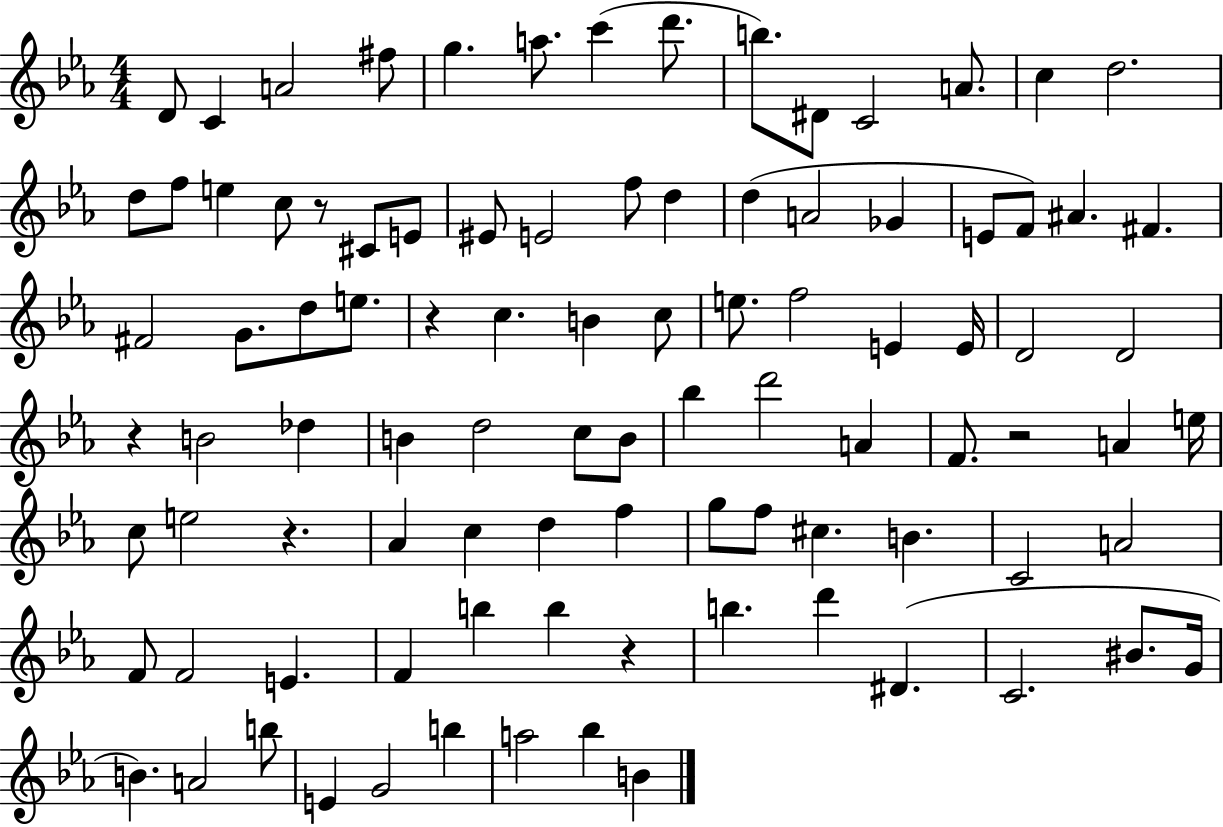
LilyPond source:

{
  \clef treble
  \numericTimeSignature
  \time 4/4
  \key ees \major
  d'8 c'4 a'2 fis''8 | g''4. a''8. c'''4( d'''8. | b''8.) dis'8 c'2 a'8. | c''4 d''2. | \break d''8 f''8 e''4 c''8 r8 cis'8 e'8 | eis'8 e'2 f''8 d''4 | d''4( a'2 ges'4 | e'8 f'8) ais'4. fis'4. | \break fis'2 g'8. d''8 e''8. | r4 c''4. b'4 c''8 | e''8. f''2 e'4 e'16 | d'2 d'2 | \break r4 b'2 des''4 | b'4 d''2 c''8 b'8 | bes''4 d'''2 a'4 | f'8. r2 a'4 e''16 | \break c''8 e''2 r4. | aes'4 c''4 d''4 f''4 | g''8 f''8 cis''4. b'4. | c'2 a'2 | \break f'8 f'2 e'4. | f'4 b''4 b''4 r4 | b''4. d'''4 dis'4.( | c'2. bis'8. g'16 | \break b'4.) a'2 b''8 | e'4 g'2 b''4 | a''2 bes''4 b'4 | \bar "|."
}